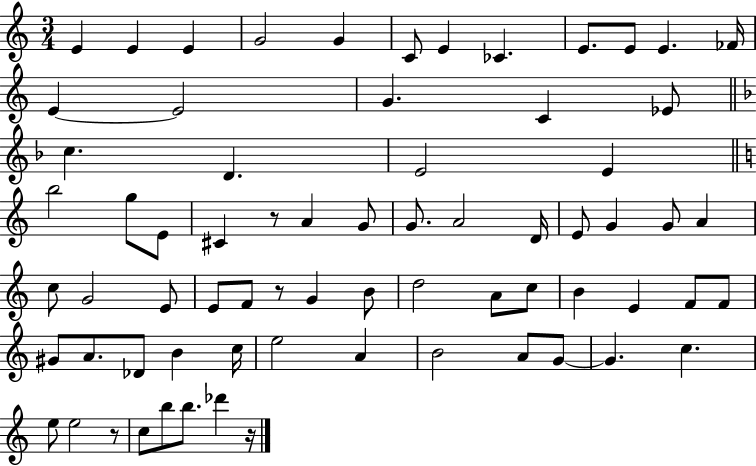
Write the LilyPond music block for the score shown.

{
  \clef treble
  \numericTimeSignature
  \time 3/4
  \key c \major
  e'4 e'4 e'4 | g'2 g'4 | c'8 e'4 ces'4. | e'8. e'8 e'4. fes'16 | \break e'4~ e'2 | g'4. c'4 ees'8 | \bar "||" \break \key d \minor c''4. d'4. | e'2 e'4 | \bar "||" \break \key c \major b''2 g''8 e'8 | cis'4 r8 a'4 g'8 | g'8. a'2 d'16 | e'8 g'4 g'8 a'4 | \break c''8 g'2 e'8 | e'8 f'8 r8 g'4 b'8 | d''2 a'8 c''8 | b'4 e'4 f'8 f'8 | \break gis'8 a'8. des'8 b'4 c''16 | e''2 a'4 | b'2 a'8 g'8~ | g'4. c''4. | \break e''8 e''2 r8 | c''8 b''8 b''8. des'''4 r16 | \bar "|."
}